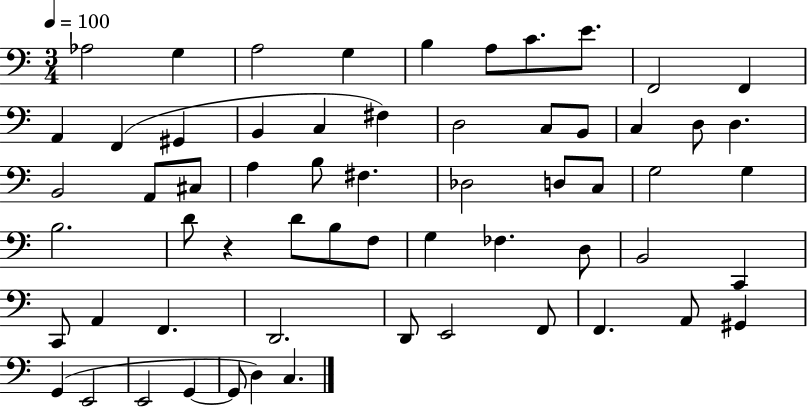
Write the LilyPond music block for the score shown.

{
  \clef bass
  \numericTimeSignature
  \time 3/4
  \key c \major
  \tempo 4 = 100
  aes2 g4 | a2 g4 | b4 a8 c'8. e'8. | f,2 f,4 | \break a,4 f,4( gis,4 | b,4 c4 fis4) | d2 c8 b,8 | c4 d8 d4. | \break b,2 a,8 cis8 | a4 b8 fis4. | des2 d8 c8 | g2 g4 | \break b2. | d'8 r4 d'8 b8 f8 | g4 fes4. d8 | b,2 c,4 | \break c,8 a,4 f,4. | d,2. | d,8 e,2 f,8 | f,4. a,8 gis,4 | \break g,4( e,2 | e,2 g,4~ | g,8 d4) c4. | \bar "|."
}